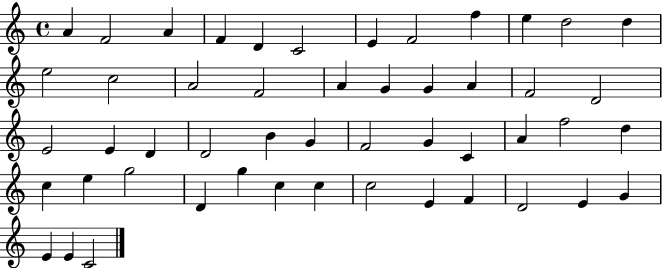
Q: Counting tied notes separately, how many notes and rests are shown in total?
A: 50